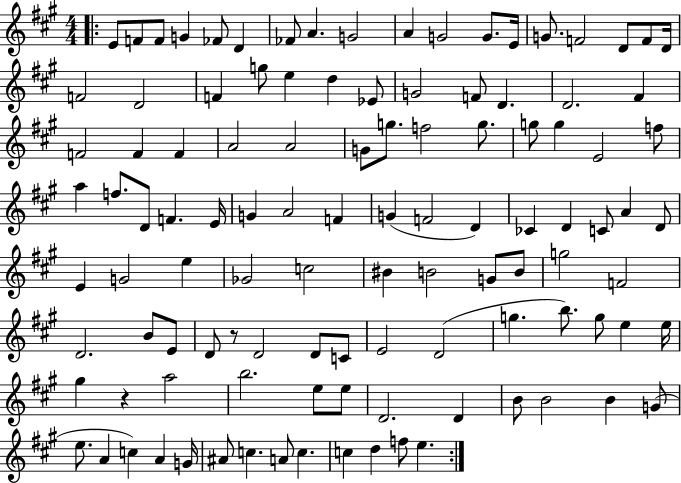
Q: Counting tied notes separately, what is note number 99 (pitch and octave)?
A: A4